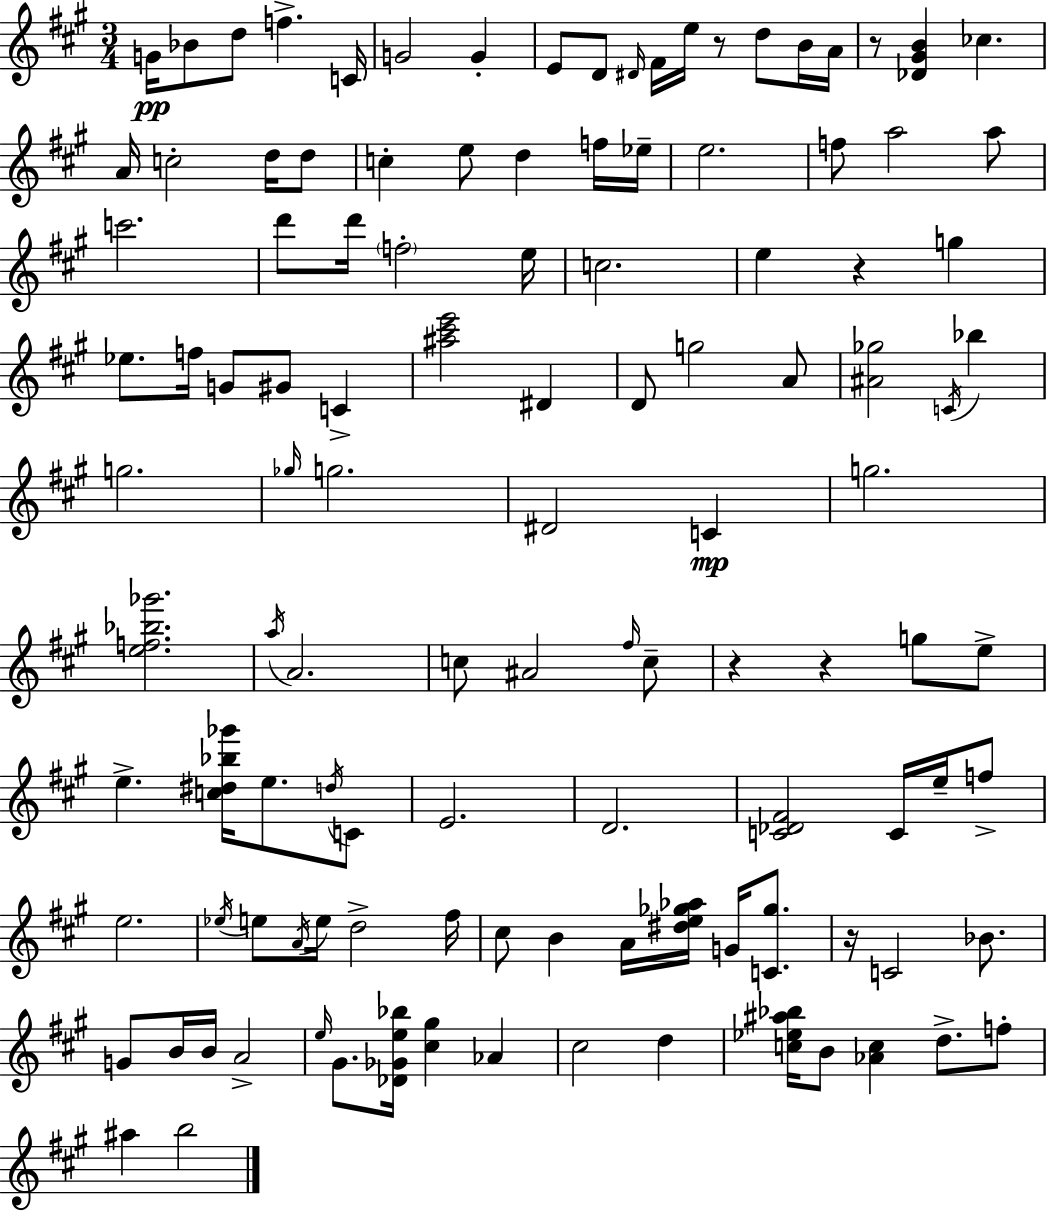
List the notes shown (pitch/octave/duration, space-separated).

G4/s Bb4/e D5/e F5/q. C4/s G4/h G4/q E4/e D4/e {D#4/s} F#4/s E5/s R/e D5/e B4/s A4/s R/e [Db4,G#4,B4]/q Cb5/q. A4/s C5/h D5/s D5/e C5/q E5/e D5/q F5/s Eb5/s E5/h. F5/e A5/h A5/e C6/h. D6/e D6/s F5/h E5/s C5/h. E5/q R/q G5/q Eb5/e. F5/s G4/e G#4/e C4/q [A#5,C#6,E6]/h D#4/q D4/e G5/h A4/e [A#4,Gb5]/h {C4/s} Bb5/q G5/h. {Gb5/s} G5/h. D#4/h C4/q G5/h. [E5,F5,Bb5,Gb6]/h. {A5/s} A4/h. C5/e A#4/h {F#5/s} C5/e R/q R/q G5/e E5/e E5/q. [C5,D#5,Bb5,Gb6]/s E5/e. {D5/s} C4/e E4/h. D4/h. [C4,Db4,F#4]/h C4/s E5/s F5/e E5/h. {Eb5/s} E5/e {A4/s} E5/s D5/h F#5/s C#5/e B4/q A4/s [D#5,E5,Gb5,Ab5]/s G4/s [C4,Gb5]/e. R/s C4/h Bb4/e. G4/e B4/s B4/s A4/h {E5/s} G#4/e. [Db4,Gb4,E5,Bb5]/s [C#5,G#5]/q Ab4/q C#5/h D5/q [C5,Eb5,A#5,Bb5]/s B4/e [Ab4,C5]/q D5/e. F5/e A#5/q B5/h